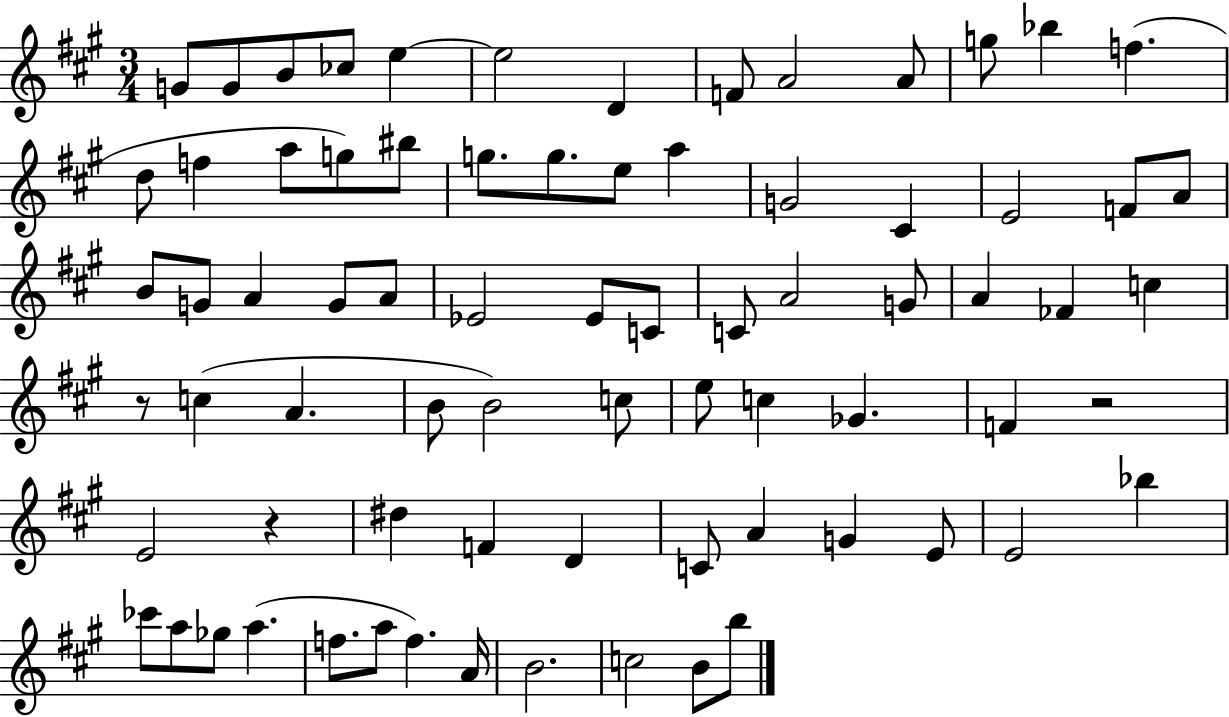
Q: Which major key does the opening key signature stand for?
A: A major